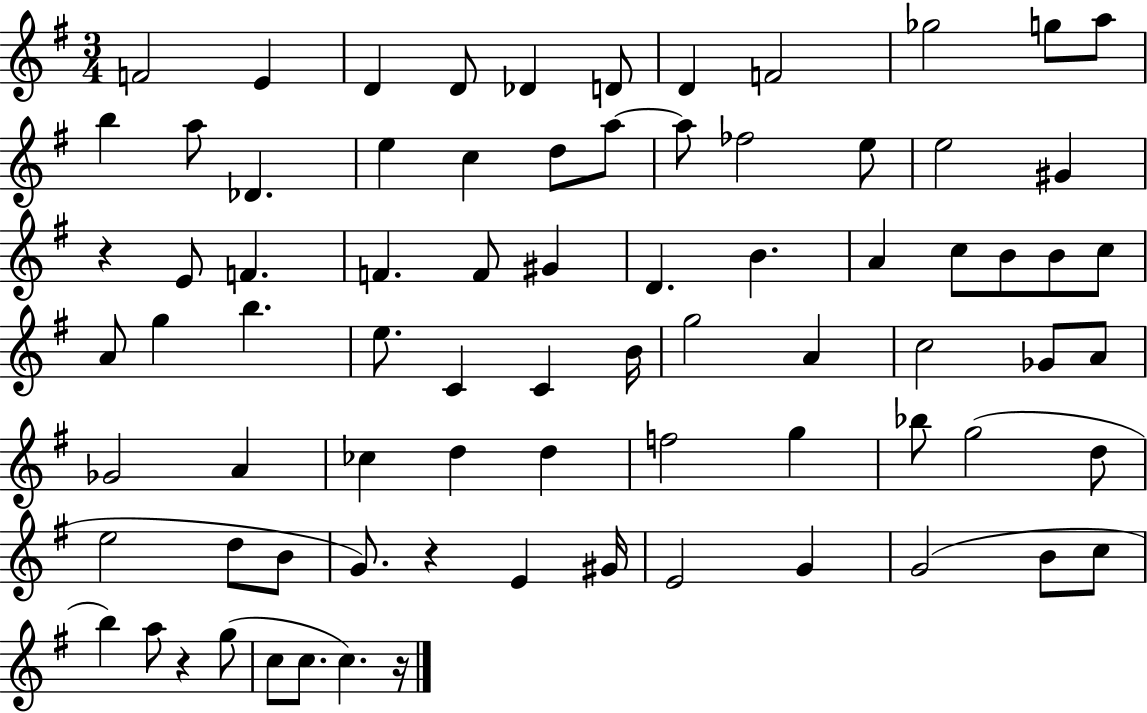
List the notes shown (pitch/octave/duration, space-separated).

F4/h E4/q D4/q D4/e Db4/q D4/e D4/q F4/h Gb5/h G5/e A5/e B5/q A5/e Db4/q. E5/q C5/q D5/e A5/e A5/e Fb5/h E5/e E5/h G#4/q R/q E4/e F4/q. F4/q. F4/e G#4/q D4/q. B4/q. A4/q C5/e B4/e B4/e C5/e A4/e G5/q B5/q. E5/e. C4/q C4/q B4/s G5/h A4/q C5/h Gb4/e A4/e Gb4/h A4/q Cb5/q D5/q D5/q F5/h G5/q Bb5/e G5/h D5/e E5/h D5/e B4/e G4/e. R/q E4/q G#4/s E4/h G4/q G4/h B4/e C5/e B5/q A5/e R/q G5/e C5/e C5/e. C5/q. R/s